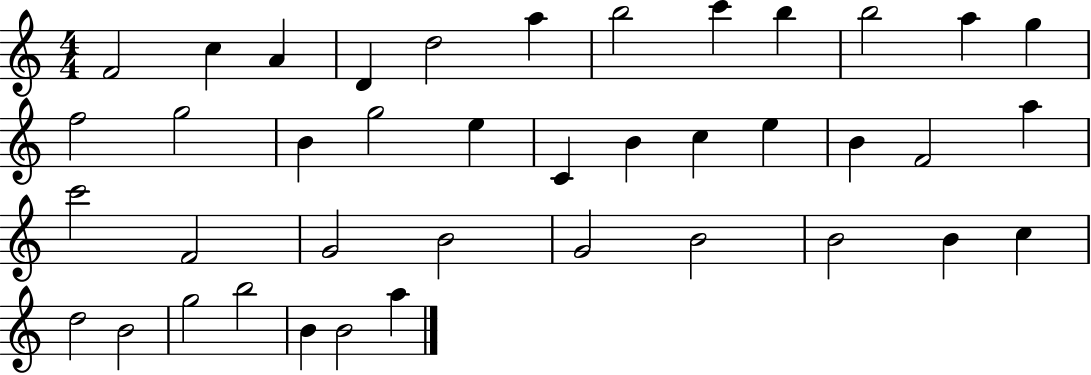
X:1
T:
M:4/4
L:1/8
K:C
F4 c2 A2 | D2 d4 a2 | b4 c'2 b2 | b4 a2 g2 |
f4 g4 | B2 g4 e2 | C2 B2 c2 e2 | B2 F4 a2 |
c'4 F4 | G4 B4 | G4 B4 | B4 B2 c2 |
d4 B4 | g4 b4 | B2 B4 a2 |]